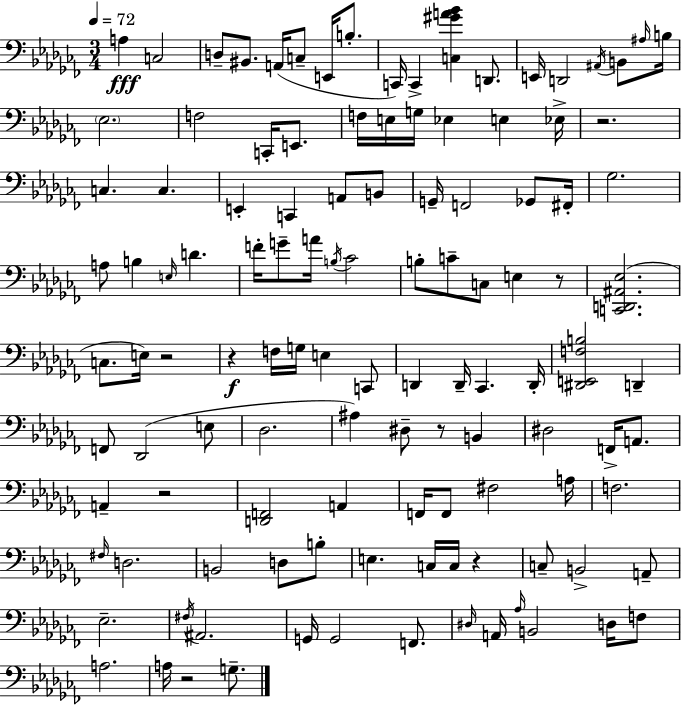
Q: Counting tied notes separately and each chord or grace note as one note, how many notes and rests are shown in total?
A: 117